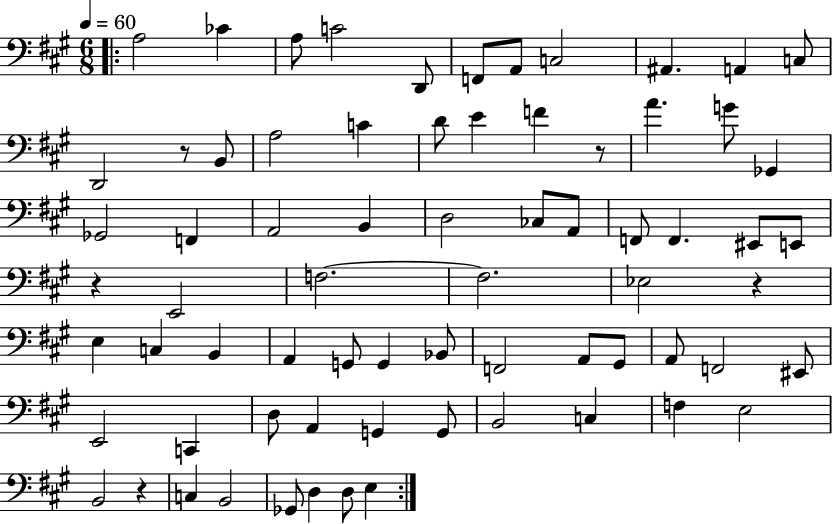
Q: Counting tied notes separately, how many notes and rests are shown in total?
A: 71